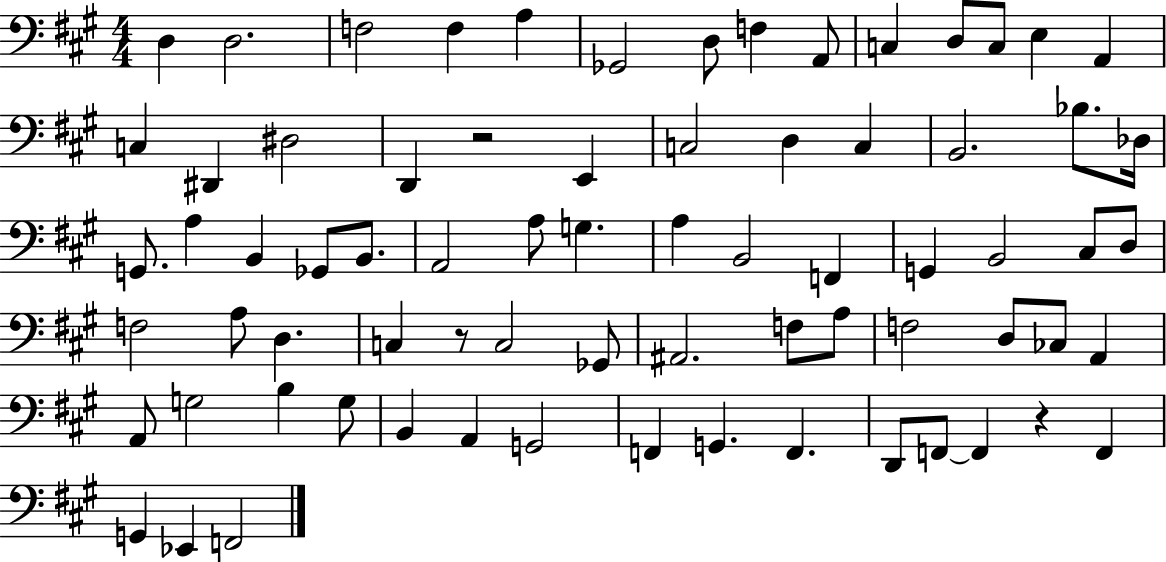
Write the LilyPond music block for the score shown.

{
  \clef bass
  \numericTimeSignature
  \time 4/4
  \key a \major
  d4 d2. | f2 f4 a4 | ges,2 d8 f4 a,8 | c4 d8 c8 e4 a,4 | \break c4 dis,4 dis2 | d,4 r2 e,4 | c2 d4 c4 | b,2. bes8. des16 | \break g,8. a4 b,4 ges,8 b,8. | a,2 a8 g4. | a4 b,2 f,4 | g,4 b,2 cis8 d8 | \break f2 a8 d4. | c4 r8 c2 ges,8 | ais,2. f8 a8 | f2 d8 ces8 a,4 | \break a,8 g2 b4 g8 | b,4 a,4 g,2 | f,4 g,4. f,4. | d,8 f,8~ f,4 r4 f,4 | \break g,4 ees,4 f,2 | \bar "|."
}